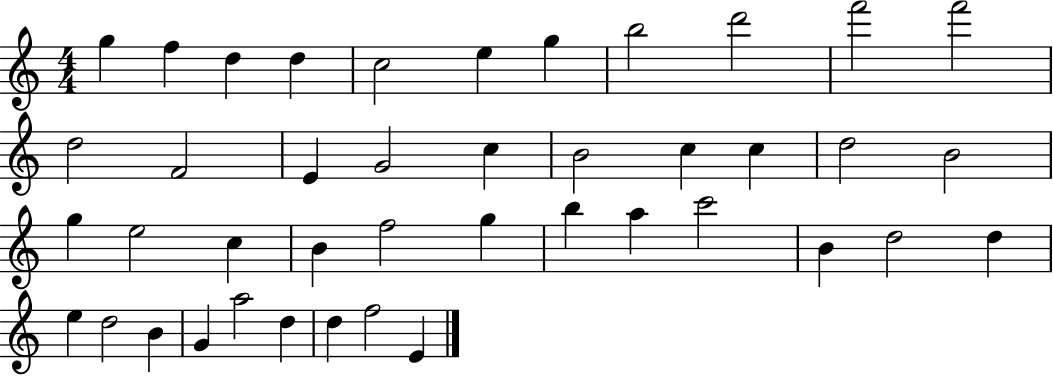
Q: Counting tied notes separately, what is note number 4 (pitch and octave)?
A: D5